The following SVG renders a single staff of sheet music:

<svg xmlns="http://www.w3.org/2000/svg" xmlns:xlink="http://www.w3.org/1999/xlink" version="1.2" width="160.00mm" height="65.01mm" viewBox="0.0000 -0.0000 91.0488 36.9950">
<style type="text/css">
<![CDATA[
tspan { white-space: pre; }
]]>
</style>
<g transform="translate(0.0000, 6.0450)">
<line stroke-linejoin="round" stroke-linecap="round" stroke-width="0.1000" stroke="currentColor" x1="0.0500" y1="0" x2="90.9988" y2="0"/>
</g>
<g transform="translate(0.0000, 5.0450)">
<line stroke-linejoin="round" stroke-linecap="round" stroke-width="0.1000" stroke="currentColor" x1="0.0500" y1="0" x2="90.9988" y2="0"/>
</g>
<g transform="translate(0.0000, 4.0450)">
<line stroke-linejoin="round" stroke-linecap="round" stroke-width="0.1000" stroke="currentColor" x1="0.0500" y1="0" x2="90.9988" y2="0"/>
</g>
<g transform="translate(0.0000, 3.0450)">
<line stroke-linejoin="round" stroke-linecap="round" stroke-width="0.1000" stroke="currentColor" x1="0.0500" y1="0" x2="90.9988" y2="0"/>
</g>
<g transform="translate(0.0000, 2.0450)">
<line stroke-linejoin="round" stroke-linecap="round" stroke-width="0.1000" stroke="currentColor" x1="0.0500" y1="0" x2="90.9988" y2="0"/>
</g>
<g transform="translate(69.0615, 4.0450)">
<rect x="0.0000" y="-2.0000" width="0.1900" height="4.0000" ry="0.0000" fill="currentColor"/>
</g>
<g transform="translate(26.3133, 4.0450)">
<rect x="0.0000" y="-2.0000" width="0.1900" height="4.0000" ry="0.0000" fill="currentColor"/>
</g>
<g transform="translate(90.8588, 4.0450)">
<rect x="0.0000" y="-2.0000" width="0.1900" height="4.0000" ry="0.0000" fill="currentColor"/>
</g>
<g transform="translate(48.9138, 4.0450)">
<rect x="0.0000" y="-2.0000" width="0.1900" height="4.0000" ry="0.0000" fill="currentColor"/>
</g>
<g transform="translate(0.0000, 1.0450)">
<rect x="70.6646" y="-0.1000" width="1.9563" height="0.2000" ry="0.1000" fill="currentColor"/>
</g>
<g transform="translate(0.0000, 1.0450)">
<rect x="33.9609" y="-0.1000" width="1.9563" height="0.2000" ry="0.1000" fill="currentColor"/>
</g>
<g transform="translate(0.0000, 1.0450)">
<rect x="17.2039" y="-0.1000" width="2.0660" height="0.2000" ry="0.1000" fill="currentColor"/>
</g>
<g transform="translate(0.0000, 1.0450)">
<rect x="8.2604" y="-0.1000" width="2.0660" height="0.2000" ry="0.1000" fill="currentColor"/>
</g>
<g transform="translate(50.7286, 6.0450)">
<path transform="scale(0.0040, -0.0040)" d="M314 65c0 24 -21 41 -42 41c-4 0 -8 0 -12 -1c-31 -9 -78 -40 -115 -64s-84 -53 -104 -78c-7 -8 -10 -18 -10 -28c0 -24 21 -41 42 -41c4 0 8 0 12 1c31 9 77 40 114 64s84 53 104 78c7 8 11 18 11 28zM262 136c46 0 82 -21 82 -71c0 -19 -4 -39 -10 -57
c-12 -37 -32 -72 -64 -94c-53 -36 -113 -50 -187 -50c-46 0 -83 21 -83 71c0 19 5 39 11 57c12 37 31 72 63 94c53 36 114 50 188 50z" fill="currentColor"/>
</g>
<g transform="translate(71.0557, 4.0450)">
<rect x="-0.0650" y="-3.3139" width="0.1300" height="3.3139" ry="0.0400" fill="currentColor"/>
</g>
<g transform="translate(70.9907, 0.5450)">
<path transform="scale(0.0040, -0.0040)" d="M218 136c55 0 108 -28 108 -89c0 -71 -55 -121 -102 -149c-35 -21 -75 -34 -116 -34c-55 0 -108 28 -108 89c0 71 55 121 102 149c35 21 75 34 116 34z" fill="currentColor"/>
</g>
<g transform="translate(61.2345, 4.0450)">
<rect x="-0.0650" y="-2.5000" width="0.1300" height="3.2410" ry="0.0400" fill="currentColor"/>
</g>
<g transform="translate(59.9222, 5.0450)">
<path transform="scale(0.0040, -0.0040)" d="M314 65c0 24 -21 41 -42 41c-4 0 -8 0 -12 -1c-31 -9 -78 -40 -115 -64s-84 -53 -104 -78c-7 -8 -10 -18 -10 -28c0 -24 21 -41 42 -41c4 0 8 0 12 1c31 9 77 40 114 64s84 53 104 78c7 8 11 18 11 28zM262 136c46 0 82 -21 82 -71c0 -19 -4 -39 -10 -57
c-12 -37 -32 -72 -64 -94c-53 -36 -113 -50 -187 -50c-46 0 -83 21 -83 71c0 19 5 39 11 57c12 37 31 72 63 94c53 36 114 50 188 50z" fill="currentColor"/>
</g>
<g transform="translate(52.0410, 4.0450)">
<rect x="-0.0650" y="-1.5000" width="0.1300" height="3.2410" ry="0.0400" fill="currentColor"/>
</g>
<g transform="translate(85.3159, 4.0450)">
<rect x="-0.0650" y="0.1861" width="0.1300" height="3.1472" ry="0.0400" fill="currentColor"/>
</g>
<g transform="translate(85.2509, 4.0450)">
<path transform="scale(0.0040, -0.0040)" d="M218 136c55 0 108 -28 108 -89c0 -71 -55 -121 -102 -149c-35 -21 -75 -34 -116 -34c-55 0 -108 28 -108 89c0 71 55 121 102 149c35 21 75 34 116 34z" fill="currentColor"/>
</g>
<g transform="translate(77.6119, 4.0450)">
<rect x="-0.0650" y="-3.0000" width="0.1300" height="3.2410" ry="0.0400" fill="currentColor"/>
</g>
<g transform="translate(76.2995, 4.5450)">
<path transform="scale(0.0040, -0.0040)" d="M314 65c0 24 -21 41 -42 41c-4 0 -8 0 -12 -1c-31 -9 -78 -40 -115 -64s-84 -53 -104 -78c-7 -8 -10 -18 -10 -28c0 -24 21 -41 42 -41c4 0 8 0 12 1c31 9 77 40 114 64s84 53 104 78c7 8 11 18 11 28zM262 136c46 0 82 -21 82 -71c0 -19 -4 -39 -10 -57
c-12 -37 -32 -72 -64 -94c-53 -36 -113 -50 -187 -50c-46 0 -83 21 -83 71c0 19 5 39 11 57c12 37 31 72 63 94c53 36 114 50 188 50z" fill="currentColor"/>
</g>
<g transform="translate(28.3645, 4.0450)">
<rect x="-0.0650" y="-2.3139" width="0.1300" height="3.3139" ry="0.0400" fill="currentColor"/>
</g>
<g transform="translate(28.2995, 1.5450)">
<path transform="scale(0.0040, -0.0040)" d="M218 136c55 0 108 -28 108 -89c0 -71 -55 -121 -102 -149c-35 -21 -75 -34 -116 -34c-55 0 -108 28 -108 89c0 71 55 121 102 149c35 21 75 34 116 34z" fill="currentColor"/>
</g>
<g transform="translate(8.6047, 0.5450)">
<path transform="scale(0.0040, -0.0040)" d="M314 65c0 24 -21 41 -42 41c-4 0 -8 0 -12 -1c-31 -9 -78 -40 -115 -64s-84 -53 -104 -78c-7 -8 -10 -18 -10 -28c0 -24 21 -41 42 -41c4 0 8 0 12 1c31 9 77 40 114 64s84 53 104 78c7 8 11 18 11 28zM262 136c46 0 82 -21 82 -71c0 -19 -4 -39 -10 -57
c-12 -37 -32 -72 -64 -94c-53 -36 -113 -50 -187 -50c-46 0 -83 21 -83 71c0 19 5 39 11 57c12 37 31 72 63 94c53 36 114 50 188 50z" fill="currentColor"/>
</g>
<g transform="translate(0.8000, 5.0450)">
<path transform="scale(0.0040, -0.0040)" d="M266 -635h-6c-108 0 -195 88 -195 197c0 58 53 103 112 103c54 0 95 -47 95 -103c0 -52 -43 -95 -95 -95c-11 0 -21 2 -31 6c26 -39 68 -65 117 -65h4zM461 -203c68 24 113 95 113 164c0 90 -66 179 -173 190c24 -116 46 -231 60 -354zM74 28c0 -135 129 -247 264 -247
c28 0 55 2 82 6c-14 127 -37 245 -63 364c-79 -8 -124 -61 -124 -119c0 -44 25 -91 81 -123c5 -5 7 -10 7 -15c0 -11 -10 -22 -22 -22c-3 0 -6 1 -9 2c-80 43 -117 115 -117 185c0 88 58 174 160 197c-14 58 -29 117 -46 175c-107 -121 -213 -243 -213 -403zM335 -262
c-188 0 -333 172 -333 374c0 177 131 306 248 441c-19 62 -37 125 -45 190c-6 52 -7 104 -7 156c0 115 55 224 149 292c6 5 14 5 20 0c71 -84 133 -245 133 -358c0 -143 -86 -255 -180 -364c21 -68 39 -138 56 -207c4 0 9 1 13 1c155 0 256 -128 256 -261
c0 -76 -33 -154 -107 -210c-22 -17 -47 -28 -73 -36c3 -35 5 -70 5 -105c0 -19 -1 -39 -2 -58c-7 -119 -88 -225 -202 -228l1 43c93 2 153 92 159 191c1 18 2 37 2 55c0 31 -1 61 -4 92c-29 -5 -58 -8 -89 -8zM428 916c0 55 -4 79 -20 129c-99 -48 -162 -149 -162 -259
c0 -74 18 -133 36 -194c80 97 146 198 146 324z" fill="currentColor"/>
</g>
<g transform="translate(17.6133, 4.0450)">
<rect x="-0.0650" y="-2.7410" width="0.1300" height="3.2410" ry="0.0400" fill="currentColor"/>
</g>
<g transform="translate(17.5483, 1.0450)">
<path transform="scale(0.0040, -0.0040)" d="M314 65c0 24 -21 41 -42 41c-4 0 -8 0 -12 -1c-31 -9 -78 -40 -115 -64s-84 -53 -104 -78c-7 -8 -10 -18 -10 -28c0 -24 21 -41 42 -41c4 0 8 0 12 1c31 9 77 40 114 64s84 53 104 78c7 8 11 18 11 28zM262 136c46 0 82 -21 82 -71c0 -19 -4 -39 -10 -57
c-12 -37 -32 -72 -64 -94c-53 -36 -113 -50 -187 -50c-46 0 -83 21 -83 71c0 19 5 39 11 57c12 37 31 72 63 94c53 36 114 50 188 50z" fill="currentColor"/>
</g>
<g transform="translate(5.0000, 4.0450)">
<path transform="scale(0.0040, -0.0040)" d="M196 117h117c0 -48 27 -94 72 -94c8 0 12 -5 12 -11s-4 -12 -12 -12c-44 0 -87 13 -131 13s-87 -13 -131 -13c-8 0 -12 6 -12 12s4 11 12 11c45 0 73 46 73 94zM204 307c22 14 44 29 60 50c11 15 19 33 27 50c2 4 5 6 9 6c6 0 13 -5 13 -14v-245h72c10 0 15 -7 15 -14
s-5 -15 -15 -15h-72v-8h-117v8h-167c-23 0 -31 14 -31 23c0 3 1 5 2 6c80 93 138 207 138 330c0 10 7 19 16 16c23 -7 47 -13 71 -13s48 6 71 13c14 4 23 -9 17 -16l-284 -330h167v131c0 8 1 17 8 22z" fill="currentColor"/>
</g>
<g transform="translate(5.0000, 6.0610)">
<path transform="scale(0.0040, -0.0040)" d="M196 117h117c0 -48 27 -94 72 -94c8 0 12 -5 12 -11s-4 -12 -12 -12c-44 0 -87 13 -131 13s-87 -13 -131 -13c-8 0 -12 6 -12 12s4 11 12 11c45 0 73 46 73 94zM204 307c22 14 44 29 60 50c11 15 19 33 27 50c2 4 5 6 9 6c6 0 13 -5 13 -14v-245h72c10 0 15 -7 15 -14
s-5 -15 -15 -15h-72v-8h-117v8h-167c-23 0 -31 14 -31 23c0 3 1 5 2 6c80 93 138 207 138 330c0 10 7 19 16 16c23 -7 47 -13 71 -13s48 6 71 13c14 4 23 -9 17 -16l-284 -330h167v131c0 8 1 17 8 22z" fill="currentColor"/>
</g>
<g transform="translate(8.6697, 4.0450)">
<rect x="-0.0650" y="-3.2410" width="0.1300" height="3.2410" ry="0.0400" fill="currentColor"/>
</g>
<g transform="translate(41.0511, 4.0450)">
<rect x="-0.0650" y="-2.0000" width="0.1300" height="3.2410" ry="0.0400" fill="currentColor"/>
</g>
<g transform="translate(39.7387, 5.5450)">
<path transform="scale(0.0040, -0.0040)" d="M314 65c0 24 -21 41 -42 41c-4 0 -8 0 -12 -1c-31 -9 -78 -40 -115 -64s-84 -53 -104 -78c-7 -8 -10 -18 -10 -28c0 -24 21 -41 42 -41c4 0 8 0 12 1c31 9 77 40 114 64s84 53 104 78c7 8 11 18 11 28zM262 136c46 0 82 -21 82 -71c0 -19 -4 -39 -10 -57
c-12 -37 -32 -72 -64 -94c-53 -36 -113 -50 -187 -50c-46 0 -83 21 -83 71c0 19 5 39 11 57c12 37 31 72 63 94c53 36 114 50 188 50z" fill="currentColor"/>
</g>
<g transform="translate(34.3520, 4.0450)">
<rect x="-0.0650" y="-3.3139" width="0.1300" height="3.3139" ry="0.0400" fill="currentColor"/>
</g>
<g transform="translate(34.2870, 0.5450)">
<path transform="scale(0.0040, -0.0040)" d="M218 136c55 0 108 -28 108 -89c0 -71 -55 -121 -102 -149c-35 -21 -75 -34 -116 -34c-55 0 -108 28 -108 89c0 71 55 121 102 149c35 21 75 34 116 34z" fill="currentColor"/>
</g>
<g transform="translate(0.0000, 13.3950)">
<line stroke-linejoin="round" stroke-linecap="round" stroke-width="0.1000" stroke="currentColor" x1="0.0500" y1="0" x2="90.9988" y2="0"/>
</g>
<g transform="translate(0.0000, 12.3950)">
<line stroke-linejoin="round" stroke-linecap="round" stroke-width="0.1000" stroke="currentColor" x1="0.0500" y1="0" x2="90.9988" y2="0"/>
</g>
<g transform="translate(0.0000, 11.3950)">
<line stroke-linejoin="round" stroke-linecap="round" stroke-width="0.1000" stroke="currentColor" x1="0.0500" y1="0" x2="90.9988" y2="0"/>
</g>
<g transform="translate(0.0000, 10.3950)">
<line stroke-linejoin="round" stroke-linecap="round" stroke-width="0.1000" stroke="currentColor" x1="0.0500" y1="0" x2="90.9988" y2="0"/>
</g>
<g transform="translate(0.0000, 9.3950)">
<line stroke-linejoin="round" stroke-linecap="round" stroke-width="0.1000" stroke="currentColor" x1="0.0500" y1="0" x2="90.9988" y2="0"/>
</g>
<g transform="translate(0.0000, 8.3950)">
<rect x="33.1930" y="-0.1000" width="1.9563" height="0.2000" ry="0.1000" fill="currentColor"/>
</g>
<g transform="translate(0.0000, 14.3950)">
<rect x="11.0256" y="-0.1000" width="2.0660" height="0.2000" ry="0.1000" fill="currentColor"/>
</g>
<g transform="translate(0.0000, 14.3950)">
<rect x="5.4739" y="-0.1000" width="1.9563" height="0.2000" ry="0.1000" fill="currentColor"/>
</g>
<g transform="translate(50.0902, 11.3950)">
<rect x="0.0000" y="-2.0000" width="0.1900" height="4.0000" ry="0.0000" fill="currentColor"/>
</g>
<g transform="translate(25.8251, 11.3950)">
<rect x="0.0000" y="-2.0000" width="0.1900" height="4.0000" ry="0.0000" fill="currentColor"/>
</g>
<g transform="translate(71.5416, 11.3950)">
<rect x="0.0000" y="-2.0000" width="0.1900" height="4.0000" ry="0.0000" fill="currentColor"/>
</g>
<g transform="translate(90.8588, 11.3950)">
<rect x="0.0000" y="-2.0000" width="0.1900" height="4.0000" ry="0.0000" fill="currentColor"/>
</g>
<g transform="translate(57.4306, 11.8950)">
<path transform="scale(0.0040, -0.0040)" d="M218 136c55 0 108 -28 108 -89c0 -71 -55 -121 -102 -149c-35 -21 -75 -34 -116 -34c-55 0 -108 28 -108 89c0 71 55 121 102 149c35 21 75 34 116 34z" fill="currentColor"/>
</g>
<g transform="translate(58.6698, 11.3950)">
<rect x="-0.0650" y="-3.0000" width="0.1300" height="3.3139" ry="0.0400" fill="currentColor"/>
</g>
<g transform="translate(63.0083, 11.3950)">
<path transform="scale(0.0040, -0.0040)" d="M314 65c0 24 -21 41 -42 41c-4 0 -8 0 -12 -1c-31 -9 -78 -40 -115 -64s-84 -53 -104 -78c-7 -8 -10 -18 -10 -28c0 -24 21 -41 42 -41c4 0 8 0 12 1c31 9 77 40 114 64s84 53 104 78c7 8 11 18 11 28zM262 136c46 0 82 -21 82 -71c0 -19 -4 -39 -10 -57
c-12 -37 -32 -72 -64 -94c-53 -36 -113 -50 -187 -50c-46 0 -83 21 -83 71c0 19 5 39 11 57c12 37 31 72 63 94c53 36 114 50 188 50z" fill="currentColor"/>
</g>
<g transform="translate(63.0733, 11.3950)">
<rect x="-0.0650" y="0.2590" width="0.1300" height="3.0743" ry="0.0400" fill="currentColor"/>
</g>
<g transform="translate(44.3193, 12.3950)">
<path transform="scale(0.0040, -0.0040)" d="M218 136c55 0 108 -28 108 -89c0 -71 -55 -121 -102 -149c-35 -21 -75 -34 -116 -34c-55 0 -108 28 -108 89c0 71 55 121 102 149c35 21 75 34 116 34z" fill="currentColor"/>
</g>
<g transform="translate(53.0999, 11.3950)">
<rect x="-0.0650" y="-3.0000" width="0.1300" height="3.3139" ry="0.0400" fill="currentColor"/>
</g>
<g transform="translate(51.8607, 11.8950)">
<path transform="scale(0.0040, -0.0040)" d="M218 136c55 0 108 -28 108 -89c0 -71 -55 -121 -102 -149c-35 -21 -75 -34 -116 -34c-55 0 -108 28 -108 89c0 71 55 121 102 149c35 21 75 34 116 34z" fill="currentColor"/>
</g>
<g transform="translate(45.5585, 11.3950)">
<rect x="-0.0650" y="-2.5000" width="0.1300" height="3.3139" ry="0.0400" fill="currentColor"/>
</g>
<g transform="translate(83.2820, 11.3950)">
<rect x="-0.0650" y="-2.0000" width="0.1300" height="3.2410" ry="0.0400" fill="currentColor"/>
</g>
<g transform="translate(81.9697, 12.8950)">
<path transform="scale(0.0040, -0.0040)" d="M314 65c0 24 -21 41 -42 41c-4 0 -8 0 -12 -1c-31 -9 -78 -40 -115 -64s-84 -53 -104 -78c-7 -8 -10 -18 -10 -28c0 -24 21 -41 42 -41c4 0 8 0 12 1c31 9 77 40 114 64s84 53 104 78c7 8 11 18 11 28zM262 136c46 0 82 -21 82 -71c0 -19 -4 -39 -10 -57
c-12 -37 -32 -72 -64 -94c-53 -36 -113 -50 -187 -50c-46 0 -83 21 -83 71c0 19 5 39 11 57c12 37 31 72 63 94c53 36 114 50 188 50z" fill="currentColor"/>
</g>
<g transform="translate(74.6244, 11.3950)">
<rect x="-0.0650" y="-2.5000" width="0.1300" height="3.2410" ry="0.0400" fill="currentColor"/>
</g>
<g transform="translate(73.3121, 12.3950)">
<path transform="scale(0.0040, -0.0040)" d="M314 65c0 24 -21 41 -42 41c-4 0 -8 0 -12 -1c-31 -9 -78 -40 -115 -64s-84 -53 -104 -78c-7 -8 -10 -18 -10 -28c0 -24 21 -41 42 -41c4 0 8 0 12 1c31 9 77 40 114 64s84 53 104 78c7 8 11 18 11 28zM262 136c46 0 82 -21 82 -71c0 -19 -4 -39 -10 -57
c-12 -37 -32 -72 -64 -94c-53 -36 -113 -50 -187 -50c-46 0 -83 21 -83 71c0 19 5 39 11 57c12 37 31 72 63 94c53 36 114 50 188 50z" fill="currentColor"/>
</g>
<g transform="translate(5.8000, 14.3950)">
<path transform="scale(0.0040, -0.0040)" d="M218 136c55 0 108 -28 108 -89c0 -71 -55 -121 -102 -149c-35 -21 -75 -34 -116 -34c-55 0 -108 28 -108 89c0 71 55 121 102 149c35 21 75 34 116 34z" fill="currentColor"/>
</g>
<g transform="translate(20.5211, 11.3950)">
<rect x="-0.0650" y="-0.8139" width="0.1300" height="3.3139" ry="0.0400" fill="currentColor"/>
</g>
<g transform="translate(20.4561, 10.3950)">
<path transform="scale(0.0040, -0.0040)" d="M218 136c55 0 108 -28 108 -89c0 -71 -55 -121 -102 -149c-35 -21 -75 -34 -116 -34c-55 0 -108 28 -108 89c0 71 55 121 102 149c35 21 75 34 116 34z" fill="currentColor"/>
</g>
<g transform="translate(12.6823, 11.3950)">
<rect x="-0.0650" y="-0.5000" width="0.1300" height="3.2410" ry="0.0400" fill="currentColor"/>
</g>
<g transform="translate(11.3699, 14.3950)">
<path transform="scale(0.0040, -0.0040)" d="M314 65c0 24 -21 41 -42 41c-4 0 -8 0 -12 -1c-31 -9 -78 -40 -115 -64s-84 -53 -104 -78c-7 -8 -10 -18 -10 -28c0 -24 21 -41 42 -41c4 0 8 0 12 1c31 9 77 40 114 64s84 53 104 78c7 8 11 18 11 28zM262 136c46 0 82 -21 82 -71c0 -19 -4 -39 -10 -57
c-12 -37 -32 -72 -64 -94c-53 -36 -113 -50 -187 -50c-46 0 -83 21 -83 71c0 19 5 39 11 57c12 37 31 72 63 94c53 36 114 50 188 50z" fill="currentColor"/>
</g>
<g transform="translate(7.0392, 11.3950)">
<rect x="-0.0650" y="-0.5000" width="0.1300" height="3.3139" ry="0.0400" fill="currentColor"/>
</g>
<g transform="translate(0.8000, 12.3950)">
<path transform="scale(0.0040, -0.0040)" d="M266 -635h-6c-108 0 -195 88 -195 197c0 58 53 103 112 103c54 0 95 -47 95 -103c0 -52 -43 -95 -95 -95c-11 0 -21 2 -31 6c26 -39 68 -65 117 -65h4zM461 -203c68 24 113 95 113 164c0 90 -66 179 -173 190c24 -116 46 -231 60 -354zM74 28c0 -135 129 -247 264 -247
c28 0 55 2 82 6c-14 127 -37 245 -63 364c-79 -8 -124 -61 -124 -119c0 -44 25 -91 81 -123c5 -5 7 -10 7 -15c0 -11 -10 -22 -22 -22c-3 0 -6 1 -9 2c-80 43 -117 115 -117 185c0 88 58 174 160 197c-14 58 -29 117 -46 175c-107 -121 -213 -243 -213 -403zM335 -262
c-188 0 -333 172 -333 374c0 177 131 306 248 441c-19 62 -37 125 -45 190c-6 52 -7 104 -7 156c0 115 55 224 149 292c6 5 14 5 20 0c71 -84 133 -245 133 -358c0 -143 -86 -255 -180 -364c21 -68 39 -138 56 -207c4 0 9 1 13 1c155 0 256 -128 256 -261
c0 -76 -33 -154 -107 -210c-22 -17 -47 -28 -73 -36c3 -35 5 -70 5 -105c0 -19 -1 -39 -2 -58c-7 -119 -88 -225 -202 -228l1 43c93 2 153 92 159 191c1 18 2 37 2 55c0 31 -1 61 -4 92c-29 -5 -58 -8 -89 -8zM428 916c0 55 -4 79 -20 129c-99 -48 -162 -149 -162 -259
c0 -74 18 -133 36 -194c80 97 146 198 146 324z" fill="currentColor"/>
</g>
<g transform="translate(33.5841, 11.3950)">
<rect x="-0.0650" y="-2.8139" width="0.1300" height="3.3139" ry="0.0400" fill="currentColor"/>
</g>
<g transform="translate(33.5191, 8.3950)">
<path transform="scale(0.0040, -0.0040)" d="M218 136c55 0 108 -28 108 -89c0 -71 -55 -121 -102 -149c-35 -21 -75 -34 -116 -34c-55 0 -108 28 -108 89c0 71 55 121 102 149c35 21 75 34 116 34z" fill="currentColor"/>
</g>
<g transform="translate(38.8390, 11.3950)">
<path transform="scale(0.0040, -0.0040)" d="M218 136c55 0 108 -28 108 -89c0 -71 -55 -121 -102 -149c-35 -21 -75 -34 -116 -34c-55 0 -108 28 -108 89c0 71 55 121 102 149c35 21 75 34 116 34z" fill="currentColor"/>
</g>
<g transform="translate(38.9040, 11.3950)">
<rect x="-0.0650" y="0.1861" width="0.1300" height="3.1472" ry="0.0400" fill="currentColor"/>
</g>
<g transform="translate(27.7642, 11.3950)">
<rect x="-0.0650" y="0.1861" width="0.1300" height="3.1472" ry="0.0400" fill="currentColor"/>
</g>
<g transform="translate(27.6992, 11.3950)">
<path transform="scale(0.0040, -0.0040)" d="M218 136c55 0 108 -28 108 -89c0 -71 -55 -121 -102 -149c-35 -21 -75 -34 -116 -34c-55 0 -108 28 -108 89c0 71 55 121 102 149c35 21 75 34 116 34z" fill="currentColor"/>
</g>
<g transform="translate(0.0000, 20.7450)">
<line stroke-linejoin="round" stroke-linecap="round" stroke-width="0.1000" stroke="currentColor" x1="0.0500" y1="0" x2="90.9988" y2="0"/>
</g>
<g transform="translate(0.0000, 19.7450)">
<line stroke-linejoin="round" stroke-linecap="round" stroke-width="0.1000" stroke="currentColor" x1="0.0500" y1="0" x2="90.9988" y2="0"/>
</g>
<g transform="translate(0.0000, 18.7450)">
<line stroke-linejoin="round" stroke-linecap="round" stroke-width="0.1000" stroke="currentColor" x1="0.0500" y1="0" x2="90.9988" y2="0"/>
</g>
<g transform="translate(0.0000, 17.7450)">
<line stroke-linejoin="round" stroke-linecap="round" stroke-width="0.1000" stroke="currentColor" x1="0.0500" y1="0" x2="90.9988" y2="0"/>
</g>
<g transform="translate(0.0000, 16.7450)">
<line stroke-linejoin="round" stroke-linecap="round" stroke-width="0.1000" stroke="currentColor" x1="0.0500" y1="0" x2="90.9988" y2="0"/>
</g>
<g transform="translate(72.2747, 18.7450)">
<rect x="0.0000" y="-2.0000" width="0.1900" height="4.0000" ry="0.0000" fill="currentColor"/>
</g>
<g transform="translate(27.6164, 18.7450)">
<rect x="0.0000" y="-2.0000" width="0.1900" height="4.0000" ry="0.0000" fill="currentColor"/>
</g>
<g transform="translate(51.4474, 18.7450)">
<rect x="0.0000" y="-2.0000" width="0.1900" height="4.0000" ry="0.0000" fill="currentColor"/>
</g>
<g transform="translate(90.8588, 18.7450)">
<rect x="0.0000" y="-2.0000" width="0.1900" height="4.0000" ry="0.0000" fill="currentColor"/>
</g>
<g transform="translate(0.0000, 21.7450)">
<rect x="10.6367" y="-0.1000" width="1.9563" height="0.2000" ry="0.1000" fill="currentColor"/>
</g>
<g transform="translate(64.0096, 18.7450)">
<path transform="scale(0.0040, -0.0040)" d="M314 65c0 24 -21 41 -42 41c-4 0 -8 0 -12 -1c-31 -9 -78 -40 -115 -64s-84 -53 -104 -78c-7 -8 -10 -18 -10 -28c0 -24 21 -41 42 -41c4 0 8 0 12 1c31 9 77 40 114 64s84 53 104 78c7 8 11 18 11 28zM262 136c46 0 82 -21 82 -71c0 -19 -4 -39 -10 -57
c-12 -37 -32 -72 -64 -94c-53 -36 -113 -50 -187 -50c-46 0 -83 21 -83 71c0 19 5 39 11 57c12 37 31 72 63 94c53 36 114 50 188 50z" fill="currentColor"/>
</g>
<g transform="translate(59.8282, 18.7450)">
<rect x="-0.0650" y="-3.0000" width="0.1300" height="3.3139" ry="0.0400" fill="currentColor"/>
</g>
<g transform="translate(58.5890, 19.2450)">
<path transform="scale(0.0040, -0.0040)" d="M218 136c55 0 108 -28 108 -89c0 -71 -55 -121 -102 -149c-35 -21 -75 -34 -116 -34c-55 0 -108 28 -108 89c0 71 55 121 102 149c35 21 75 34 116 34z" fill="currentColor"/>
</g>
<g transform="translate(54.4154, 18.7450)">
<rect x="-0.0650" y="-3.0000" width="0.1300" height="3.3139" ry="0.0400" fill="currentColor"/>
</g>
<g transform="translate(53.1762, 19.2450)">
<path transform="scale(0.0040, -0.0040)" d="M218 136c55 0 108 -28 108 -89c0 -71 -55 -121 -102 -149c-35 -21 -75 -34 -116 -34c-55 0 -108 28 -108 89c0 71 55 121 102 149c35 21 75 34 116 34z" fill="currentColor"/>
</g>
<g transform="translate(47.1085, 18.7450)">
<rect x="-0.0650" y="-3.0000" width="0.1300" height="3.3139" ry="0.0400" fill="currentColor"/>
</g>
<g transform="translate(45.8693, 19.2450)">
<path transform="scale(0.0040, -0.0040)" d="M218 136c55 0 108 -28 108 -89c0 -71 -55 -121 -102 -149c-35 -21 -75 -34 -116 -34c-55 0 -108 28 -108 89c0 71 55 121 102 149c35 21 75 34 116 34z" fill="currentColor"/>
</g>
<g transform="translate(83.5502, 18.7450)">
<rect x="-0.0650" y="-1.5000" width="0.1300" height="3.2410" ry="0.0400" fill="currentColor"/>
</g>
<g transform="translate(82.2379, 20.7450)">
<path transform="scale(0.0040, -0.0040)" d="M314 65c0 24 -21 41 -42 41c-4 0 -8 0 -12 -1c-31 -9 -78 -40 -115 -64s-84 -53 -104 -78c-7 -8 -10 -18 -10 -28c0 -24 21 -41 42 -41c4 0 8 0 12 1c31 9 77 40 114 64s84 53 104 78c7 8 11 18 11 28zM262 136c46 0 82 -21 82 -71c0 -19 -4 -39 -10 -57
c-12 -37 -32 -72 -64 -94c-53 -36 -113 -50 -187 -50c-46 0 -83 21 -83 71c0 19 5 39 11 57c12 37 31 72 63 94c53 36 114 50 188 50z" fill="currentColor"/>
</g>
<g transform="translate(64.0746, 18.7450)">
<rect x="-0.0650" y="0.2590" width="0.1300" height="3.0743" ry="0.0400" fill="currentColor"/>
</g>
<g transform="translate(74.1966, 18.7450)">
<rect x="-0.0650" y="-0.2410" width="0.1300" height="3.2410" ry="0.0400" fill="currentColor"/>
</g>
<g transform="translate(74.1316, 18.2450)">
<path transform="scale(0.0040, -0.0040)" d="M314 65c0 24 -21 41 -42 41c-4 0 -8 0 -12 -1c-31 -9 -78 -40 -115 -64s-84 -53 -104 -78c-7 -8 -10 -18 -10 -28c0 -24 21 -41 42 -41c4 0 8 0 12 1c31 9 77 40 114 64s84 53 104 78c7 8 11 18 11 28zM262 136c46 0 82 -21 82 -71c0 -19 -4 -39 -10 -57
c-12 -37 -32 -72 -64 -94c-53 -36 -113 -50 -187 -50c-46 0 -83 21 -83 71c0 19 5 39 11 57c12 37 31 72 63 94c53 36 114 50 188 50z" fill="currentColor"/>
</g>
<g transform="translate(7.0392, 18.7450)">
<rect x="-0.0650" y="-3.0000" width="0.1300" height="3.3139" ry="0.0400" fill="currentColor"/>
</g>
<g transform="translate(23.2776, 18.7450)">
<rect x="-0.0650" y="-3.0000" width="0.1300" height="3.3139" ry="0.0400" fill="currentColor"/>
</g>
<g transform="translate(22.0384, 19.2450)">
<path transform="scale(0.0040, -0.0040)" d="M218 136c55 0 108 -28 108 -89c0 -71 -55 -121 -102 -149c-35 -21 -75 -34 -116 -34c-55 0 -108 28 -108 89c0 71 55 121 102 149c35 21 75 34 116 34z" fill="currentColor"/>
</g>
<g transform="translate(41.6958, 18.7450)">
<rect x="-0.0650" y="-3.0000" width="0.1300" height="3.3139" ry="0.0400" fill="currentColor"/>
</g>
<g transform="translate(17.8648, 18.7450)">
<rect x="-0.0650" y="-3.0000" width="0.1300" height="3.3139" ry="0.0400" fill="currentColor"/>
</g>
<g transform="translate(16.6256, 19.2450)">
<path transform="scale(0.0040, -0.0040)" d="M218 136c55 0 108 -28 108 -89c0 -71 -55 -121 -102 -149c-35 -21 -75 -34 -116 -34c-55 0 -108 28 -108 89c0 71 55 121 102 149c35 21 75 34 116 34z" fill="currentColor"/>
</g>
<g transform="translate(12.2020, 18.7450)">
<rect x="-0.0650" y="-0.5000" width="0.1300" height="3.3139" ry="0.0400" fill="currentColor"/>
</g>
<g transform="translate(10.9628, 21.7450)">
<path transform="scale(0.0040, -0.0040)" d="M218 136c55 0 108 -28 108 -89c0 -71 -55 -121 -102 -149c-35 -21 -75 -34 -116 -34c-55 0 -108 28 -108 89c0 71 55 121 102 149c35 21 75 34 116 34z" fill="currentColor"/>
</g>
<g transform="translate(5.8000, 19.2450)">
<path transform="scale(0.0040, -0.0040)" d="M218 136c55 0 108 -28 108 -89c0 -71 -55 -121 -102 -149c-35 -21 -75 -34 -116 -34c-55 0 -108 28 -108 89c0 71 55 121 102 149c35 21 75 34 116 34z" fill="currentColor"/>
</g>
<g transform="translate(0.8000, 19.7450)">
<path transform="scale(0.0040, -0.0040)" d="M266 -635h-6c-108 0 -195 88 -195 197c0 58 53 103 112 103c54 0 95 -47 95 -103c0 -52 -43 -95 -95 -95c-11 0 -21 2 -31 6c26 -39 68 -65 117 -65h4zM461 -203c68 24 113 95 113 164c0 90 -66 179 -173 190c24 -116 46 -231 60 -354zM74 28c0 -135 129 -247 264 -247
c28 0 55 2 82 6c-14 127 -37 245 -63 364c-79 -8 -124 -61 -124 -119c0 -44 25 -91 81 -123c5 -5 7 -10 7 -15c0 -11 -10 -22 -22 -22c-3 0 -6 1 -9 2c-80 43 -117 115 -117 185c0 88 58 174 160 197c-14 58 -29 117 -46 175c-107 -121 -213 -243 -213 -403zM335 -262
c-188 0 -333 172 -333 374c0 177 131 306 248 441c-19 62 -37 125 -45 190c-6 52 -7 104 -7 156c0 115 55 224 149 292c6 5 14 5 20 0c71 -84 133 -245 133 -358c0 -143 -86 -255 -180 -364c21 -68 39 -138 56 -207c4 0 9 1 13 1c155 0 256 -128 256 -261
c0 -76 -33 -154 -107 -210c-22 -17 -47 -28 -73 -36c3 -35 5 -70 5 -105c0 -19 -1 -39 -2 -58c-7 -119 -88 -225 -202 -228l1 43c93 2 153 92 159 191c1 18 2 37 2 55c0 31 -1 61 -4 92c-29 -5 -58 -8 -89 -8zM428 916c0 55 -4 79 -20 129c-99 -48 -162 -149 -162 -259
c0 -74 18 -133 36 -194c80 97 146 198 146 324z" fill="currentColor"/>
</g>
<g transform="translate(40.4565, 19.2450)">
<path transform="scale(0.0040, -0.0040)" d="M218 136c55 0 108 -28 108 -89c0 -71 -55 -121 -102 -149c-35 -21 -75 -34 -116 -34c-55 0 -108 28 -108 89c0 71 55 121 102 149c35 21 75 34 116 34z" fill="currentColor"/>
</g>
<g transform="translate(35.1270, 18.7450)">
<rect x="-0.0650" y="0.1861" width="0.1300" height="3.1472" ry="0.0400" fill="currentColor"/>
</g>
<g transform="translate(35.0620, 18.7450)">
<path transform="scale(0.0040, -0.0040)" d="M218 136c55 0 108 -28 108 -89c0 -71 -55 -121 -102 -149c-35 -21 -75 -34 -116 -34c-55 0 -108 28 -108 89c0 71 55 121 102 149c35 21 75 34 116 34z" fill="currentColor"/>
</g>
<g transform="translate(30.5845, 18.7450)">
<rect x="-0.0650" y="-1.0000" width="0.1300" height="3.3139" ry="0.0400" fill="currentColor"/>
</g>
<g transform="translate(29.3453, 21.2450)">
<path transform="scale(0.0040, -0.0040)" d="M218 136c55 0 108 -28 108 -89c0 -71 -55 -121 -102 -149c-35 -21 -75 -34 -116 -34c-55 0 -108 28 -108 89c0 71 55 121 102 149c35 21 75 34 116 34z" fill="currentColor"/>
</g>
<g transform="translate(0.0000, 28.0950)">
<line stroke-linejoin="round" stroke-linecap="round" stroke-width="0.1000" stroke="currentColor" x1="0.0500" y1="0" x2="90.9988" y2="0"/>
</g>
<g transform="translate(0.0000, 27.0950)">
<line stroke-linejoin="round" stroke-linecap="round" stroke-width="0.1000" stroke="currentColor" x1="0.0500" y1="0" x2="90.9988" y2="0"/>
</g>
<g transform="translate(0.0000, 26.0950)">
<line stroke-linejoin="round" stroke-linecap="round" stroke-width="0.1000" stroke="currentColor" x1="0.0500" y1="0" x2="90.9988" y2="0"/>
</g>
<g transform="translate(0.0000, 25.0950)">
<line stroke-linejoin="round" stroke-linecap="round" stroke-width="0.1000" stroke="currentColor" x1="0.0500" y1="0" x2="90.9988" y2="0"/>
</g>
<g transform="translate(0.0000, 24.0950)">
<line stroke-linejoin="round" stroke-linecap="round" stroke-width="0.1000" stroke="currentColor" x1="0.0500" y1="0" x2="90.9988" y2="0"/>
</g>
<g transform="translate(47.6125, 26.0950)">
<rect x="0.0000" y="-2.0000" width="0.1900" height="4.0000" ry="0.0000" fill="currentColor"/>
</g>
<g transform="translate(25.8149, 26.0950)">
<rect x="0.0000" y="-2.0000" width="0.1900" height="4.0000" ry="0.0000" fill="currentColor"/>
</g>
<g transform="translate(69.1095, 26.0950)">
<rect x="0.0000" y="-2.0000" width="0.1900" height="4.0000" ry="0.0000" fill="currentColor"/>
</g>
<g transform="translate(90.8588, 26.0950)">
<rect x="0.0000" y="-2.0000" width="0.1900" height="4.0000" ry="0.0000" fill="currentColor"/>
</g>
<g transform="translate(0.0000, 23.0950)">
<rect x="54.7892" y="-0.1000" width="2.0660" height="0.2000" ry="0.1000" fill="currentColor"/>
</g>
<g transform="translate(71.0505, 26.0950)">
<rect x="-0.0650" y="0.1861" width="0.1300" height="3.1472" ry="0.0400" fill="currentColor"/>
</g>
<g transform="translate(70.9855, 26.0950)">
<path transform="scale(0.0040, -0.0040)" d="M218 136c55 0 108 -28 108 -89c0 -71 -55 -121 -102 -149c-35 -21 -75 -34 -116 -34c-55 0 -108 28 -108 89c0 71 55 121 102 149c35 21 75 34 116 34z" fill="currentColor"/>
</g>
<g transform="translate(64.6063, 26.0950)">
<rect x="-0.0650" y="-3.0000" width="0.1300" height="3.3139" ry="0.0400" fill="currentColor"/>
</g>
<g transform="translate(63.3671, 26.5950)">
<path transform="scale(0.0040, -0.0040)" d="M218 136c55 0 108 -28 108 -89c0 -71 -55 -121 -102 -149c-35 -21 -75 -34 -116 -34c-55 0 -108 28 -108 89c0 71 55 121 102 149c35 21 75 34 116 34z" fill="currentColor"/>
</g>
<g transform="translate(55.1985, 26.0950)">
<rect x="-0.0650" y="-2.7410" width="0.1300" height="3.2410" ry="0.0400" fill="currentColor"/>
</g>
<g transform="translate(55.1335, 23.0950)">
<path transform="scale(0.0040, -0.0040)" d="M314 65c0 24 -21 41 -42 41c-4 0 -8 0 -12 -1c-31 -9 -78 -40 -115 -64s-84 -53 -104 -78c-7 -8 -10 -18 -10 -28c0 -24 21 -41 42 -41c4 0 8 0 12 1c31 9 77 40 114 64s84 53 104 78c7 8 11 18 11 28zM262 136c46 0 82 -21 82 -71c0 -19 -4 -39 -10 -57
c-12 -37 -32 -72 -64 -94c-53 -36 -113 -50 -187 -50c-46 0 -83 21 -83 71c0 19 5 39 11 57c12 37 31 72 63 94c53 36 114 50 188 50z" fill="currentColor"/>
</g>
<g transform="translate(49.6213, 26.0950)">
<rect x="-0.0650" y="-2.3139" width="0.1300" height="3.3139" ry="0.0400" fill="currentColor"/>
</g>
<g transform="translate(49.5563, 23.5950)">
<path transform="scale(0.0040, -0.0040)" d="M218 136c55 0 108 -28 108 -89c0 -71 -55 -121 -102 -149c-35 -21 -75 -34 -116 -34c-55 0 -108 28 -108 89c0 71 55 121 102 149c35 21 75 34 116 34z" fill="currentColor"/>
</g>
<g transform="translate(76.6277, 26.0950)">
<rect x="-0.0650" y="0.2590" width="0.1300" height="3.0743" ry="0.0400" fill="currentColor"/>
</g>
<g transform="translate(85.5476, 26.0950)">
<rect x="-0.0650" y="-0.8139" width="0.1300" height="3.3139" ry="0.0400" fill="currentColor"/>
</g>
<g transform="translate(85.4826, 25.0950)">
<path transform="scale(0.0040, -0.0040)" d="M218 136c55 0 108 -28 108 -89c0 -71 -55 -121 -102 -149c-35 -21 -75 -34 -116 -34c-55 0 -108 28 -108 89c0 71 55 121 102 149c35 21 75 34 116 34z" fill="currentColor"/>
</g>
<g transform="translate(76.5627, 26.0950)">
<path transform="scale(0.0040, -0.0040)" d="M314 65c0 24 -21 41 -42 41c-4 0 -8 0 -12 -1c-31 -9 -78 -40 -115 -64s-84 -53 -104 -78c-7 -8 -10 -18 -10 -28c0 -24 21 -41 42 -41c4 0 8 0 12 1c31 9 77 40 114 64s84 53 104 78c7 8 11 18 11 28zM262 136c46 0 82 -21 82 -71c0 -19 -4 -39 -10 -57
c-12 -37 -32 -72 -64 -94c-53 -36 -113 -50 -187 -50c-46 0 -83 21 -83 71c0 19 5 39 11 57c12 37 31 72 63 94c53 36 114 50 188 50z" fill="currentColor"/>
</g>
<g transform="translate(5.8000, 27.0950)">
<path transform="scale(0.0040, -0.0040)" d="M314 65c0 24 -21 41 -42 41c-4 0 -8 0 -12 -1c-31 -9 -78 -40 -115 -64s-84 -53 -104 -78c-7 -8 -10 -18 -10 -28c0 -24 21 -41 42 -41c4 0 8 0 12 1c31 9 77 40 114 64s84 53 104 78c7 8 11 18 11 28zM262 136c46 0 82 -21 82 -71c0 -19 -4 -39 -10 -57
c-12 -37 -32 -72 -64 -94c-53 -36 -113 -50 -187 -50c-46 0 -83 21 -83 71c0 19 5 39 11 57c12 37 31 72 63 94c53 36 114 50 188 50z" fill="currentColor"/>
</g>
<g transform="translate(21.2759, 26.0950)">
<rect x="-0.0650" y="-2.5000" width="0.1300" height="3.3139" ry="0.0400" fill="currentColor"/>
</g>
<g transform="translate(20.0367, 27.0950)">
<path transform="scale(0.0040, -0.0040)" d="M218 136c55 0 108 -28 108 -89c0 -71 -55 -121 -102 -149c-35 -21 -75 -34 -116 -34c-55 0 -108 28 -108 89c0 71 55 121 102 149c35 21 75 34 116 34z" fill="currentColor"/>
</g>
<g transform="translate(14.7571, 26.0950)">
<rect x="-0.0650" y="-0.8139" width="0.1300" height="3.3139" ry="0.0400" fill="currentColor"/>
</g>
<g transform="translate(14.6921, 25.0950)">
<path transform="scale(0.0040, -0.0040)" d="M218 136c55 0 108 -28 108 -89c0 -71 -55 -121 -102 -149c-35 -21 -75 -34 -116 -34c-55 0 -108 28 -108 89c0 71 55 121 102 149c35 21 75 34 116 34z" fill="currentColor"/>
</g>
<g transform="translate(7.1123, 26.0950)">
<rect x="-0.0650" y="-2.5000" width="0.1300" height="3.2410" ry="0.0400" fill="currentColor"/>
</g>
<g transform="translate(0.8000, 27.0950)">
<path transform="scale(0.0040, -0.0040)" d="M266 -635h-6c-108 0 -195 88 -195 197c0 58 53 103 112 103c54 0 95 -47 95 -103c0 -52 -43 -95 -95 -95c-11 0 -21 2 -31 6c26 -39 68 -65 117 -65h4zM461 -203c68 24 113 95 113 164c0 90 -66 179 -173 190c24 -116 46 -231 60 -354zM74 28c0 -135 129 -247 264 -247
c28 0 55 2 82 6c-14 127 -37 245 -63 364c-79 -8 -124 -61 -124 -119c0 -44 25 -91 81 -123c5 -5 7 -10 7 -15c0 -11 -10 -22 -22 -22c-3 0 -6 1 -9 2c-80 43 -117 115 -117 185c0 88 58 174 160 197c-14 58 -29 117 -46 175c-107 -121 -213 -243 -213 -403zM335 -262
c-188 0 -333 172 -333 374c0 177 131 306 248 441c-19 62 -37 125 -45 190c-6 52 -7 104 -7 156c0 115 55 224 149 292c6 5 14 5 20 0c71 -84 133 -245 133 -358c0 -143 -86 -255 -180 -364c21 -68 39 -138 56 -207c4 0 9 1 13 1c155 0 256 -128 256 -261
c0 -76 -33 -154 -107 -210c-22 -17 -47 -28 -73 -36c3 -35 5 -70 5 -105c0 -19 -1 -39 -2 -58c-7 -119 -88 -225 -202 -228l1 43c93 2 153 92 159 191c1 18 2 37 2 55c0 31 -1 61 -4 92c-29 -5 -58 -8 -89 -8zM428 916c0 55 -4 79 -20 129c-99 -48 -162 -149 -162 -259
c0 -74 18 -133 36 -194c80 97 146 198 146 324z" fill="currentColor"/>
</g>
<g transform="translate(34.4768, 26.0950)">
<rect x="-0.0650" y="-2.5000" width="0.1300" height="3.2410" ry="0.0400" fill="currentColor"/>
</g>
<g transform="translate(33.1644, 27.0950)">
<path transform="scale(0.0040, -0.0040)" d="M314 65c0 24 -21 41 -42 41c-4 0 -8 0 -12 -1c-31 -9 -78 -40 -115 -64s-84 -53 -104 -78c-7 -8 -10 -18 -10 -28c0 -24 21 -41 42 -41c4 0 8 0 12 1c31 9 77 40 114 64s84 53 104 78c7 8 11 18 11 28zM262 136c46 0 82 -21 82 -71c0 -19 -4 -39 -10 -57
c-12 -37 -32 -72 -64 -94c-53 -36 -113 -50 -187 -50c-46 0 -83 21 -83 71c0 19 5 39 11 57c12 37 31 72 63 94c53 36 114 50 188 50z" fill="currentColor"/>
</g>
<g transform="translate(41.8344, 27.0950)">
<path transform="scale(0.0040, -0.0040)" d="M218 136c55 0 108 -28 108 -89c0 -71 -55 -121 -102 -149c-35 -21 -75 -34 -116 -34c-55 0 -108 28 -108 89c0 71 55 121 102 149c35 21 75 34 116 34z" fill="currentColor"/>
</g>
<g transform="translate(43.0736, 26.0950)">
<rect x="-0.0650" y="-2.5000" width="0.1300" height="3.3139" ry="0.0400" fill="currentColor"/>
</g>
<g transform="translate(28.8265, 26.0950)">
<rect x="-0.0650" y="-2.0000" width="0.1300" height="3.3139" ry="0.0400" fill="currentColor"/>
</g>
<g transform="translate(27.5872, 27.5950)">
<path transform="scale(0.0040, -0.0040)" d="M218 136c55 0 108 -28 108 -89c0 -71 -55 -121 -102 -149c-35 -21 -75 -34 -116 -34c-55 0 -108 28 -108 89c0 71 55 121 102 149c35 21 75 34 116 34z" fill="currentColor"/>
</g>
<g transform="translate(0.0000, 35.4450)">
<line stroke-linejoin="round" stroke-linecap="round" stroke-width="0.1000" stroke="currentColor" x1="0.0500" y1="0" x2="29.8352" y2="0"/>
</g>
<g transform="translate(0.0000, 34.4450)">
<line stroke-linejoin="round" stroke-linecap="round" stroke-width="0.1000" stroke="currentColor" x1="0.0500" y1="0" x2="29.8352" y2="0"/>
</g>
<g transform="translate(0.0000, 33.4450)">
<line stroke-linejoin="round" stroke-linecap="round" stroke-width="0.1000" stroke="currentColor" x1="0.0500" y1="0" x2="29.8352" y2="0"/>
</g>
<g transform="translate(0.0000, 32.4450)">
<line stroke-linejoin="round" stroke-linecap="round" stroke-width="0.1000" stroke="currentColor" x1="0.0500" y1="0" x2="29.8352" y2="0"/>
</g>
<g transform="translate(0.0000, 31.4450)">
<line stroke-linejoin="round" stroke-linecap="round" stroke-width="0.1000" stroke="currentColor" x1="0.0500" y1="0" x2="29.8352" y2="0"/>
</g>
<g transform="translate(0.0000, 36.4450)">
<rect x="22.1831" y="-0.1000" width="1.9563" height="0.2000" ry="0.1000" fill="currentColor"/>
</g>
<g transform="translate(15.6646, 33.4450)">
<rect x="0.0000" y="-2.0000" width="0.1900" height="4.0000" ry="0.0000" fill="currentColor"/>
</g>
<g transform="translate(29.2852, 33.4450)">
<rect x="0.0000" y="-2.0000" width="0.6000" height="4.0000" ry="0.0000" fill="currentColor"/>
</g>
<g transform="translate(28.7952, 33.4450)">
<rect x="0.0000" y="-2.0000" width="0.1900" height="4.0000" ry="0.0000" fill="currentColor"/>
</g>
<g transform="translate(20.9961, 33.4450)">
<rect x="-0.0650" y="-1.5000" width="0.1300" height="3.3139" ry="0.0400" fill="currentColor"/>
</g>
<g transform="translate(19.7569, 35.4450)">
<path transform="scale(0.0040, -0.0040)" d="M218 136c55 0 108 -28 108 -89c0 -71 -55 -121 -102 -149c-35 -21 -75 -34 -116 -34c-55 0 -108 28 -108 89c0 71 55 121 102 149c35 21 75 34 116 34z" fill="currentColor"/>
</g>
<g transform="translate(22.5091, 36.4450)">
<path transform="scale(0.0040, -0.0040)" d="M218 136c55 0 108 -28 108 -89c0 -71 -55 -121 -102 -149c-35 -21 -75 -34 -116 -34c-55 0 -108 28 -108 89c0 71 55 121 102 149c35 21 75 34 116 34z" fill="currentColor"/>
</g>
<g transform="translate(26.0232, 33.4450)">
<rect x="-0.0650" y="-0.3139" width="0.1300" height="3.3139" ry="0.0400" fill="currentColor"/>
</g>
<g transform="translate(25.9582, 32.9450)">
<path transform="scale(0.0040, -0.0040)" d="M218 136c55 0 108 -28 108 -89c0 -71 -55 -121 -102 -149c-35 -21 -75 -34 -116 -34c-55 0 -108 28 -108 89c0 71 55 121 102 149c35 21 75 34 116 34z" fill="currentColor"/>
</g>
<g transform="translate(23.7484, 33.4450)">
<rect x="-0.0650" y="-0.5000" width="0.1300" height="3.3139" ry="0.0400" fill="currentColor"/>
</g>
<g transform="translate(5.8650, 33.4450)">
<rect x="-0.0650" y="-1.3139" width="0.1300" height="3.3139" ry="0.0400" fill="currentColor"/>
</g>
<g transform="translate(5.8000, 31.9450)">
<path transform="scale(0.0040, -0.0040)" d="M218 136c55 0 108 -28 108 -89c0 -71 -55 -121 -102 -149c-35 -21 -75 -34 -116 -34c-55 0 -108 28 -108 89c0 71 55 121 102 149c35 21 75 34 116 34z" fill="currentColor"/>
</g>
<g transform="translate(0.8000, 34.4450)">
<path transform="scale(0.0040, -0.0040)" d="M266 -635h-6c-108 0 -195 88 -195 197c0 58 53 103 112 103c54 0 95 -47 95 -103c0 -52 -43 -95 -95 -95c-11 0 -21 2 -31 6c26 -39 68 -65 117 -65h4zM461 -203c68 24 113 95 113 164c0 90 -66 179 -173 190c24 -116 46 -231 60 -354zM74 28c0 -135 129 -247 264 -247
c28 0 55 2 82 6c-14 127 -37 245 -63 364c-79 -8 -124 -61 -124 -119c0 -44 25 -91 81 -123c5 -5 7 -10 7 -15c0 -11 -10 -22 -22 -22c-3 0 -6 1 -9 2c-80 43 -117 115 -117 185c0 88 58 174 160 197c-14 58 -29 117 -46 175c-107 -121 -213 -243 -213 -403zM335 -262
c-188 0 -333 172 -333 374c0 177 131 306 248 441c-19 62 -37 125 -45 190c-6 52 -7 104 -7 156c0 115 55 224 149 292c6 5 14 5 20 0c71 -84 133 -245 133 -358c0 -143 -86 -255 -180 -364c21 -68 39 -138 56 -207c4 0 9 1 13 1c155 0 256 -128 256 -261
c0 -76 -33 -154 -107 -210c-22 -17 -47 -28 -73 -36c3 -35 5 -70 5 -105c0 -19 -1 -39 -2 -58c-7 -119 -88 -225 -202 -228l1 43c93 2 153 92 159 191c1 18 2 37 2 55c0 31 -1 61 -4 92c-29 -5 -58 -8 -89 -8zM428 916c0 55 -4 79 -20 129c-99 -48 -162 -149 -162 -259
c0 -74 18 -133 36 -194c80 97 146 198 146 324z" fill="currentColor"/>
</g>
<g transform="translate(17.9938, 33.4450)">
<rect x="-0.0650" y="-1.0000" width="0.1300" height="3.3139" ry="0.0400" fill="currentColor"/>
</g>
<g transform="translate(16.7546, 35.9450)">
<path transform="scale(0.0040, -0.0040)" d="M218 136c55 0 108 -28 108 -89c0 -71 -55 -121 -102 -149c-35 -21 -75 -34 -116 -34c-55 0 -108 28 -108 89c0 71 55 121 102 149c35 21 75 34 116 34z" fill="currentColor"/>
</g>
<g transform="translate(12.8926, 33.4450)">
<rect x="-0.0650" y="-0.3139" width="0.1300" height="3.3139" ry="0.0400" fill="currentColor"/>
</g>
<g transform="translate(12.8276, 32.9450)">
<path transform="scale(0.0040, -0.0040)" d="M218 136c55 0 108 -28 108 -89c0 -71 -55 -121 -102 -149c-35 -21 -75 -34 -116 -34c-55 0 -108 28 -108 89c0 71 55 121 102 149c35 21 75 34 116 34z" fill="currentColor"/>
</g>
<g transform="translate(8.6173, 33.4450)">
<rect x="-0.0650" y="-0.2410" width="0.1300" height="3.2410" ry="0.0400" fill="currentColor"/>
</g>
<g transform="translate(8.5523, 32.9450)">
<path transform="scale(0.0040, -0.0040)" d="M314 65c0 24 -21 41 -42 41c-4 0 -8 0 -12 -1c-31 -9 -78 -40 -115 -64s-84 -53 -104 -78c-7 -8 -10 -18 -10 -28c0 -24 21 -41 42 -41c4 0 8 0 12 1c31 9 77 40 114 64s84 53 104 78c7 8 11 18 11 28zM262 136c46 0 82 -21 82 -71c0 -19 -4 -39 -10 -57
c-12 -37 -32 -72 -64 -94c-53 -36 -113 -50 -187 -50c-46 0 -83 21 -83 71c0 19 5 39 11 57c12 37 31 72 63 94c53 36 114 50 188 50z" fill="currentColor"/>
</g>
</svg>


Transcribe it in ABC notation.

X:1
T:
M:4/4
L:1/8
K:C
b4 a4 | g2 b2 F4 | E4 G4 | b2 A4 B2 |
C2 C4 d2 | B2 a2 B2 G2 | A2 A2 B4 | G4 F4 |
A2 C2 A2 A2 | D2 B2 A2 A2 | A2 A2 B4 | c4 E4 |
G4 d2 G2 | F2 G4 G2 | g2 a4 A2 | B2 B4 d2 |
e2 c4 c2 | D2 E2 C2 c2 |]